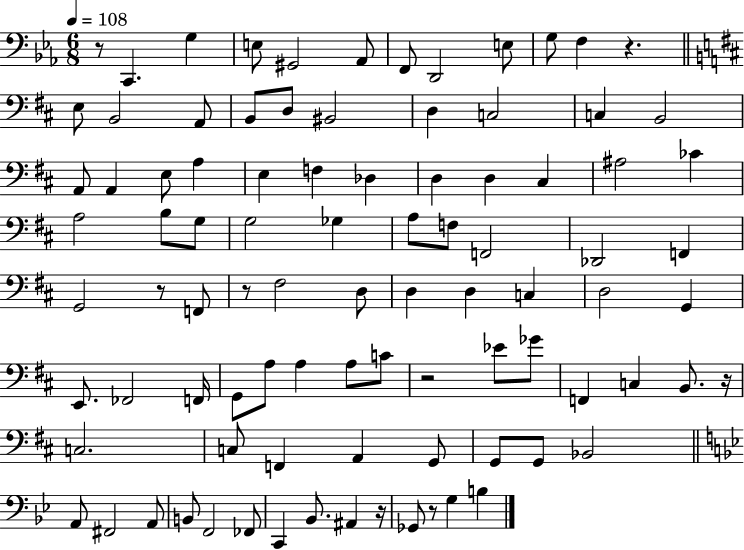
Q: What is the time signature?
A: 6/8